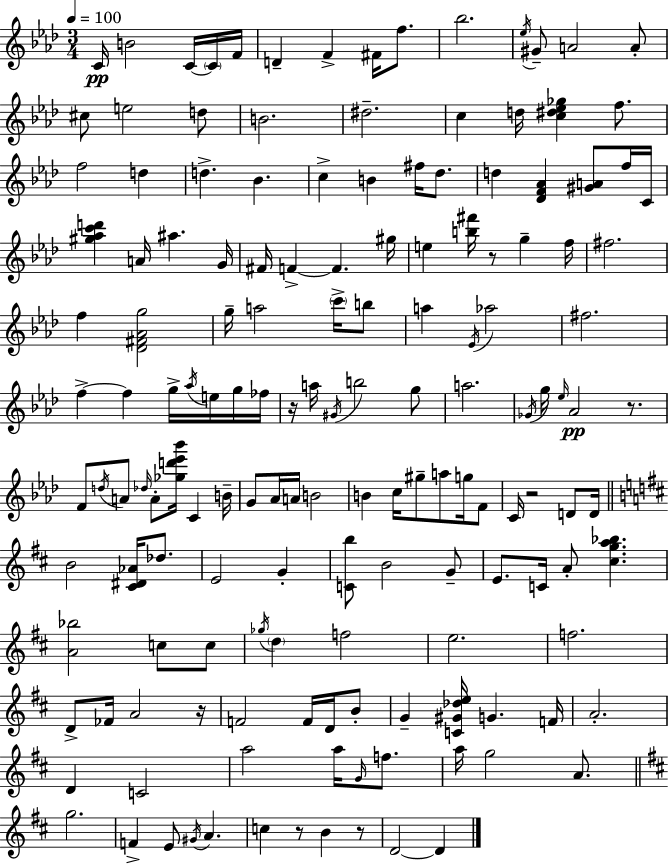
{
  \clef treble
  \numericTimeSignature
  \time 3/4
  \key f \minor
  \tempo 4 = 100
  c'16\pp b'2 c'16~ \parenthesize c'16 f'16 | d'4-- f'4-> fis'16 f''8. | bes''2. | \acciaccatura { ees''16 } gis'8-- a'2 a'8-. | \break cis''8 e''2 d''8 | b'2. | dis''2.-- | c''4 d''16 <c'' dis'' ees'' ges''>4 f''8. | \break f''2 d''4 | d''4.-> bes'4. | c''4-> b'4 fis''16 des''8. | d''4 <des' f' aes'>4 <gis' a'>8 f''16 c'16 | \break <gis'' aes'' c''' d'''>4 a'16 ais''4. g'16 | fis'16 f'4->~ f'4. gis''16 | e''4 <b'' fis'''>16 r8 g''4-- f''16 | fis''2. | \break f''4 <des' fis' aes' g''>2 | g''16-- a''2 \parenthesize c'''16-> b''8 | a''4 \acciaccatura { ees'16 } aes''2 | fis''2. | \break f''4->~ f''4 g''16-> \acciaccatura { aes''16 } e''16 g''16 fes''16 | r16 a''16 \acciaccatura { gis'16 } b''2 g''8 | a''2. | \acciaccatura { ges'16 } g''16 \grace { ees''16 } aes'2\pp r8. | \break f'8 \acciaccatura { d''16 } a'8 \grace { des''16 } a'8-. <ges'' d''' ees''' bes'''>16 c'4 b'16-- | g'8 aes'16 a'16 b'2 | b'4 c''16 gis''8-- a''8 g''16 f'8 | c'16 r2 d'8 d'16 | \break \bar "||" \break \key d \major b'2 <cis' dis' aes'>16 des''8. | e'2 g'4-. | <c' b''>8 b'2 g'8-- | e'8. c'16 a'8-. <cis'' g'' a'' bes''>4. | \break <a' bes''>2 c''8 c''8 | \acciaccatura { ges''16 } \parenthesize d''4 f''2 | e''2. | f''2. | \break d'8-> fes'16 a'2 r16 | f'2 f'16 d'16 b'8-. | g'4-- <c' gis' des'' e''>16 g'4. f'16 | a'2.-. | \break d'4 c'2 | a''2 a''16 \grace { g'16 } f''8. | a''16 g''2 a'8. | \bar "||" \break \key b \minor g''2. | f'4-> e'8 \acciaccatura { gis'16 } a'4. | c''4 r8 b'4 r8 | d'2~ d'4 | \break \bar "|."
}